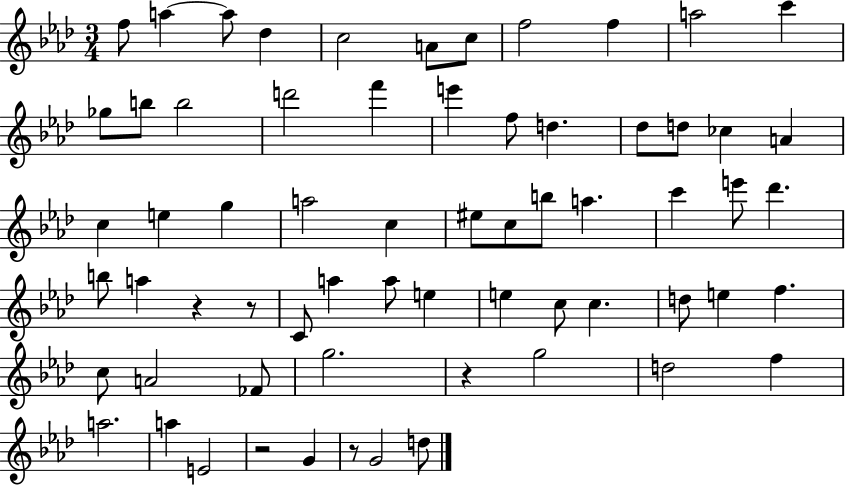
F5/e A5/q A5/e Db5/q C5/h A4/e C5/e F5/h F5/q A5/h C6/q Gb5/e B5/e B5/h D6/h F6/q E6/q F5/e D5/q. Db5/e D5/e Cb5/q A4/q C5/q E5/q G5/q A5/h C5/q E#5/e C5/e B5/e A5/q. C6/q E6/e Db6/q. B5/e A5/q R/q R/e C4/e A5/q A5/e E5/q E5/q C5/e C5/q. D5/e E5/q F5/q. C5/e A4/h Fb4/e G5/h. R/q G5/h D5/h F5/q A5/h. A5/q E4/h R/h G4/q R/e G4/h D5/e